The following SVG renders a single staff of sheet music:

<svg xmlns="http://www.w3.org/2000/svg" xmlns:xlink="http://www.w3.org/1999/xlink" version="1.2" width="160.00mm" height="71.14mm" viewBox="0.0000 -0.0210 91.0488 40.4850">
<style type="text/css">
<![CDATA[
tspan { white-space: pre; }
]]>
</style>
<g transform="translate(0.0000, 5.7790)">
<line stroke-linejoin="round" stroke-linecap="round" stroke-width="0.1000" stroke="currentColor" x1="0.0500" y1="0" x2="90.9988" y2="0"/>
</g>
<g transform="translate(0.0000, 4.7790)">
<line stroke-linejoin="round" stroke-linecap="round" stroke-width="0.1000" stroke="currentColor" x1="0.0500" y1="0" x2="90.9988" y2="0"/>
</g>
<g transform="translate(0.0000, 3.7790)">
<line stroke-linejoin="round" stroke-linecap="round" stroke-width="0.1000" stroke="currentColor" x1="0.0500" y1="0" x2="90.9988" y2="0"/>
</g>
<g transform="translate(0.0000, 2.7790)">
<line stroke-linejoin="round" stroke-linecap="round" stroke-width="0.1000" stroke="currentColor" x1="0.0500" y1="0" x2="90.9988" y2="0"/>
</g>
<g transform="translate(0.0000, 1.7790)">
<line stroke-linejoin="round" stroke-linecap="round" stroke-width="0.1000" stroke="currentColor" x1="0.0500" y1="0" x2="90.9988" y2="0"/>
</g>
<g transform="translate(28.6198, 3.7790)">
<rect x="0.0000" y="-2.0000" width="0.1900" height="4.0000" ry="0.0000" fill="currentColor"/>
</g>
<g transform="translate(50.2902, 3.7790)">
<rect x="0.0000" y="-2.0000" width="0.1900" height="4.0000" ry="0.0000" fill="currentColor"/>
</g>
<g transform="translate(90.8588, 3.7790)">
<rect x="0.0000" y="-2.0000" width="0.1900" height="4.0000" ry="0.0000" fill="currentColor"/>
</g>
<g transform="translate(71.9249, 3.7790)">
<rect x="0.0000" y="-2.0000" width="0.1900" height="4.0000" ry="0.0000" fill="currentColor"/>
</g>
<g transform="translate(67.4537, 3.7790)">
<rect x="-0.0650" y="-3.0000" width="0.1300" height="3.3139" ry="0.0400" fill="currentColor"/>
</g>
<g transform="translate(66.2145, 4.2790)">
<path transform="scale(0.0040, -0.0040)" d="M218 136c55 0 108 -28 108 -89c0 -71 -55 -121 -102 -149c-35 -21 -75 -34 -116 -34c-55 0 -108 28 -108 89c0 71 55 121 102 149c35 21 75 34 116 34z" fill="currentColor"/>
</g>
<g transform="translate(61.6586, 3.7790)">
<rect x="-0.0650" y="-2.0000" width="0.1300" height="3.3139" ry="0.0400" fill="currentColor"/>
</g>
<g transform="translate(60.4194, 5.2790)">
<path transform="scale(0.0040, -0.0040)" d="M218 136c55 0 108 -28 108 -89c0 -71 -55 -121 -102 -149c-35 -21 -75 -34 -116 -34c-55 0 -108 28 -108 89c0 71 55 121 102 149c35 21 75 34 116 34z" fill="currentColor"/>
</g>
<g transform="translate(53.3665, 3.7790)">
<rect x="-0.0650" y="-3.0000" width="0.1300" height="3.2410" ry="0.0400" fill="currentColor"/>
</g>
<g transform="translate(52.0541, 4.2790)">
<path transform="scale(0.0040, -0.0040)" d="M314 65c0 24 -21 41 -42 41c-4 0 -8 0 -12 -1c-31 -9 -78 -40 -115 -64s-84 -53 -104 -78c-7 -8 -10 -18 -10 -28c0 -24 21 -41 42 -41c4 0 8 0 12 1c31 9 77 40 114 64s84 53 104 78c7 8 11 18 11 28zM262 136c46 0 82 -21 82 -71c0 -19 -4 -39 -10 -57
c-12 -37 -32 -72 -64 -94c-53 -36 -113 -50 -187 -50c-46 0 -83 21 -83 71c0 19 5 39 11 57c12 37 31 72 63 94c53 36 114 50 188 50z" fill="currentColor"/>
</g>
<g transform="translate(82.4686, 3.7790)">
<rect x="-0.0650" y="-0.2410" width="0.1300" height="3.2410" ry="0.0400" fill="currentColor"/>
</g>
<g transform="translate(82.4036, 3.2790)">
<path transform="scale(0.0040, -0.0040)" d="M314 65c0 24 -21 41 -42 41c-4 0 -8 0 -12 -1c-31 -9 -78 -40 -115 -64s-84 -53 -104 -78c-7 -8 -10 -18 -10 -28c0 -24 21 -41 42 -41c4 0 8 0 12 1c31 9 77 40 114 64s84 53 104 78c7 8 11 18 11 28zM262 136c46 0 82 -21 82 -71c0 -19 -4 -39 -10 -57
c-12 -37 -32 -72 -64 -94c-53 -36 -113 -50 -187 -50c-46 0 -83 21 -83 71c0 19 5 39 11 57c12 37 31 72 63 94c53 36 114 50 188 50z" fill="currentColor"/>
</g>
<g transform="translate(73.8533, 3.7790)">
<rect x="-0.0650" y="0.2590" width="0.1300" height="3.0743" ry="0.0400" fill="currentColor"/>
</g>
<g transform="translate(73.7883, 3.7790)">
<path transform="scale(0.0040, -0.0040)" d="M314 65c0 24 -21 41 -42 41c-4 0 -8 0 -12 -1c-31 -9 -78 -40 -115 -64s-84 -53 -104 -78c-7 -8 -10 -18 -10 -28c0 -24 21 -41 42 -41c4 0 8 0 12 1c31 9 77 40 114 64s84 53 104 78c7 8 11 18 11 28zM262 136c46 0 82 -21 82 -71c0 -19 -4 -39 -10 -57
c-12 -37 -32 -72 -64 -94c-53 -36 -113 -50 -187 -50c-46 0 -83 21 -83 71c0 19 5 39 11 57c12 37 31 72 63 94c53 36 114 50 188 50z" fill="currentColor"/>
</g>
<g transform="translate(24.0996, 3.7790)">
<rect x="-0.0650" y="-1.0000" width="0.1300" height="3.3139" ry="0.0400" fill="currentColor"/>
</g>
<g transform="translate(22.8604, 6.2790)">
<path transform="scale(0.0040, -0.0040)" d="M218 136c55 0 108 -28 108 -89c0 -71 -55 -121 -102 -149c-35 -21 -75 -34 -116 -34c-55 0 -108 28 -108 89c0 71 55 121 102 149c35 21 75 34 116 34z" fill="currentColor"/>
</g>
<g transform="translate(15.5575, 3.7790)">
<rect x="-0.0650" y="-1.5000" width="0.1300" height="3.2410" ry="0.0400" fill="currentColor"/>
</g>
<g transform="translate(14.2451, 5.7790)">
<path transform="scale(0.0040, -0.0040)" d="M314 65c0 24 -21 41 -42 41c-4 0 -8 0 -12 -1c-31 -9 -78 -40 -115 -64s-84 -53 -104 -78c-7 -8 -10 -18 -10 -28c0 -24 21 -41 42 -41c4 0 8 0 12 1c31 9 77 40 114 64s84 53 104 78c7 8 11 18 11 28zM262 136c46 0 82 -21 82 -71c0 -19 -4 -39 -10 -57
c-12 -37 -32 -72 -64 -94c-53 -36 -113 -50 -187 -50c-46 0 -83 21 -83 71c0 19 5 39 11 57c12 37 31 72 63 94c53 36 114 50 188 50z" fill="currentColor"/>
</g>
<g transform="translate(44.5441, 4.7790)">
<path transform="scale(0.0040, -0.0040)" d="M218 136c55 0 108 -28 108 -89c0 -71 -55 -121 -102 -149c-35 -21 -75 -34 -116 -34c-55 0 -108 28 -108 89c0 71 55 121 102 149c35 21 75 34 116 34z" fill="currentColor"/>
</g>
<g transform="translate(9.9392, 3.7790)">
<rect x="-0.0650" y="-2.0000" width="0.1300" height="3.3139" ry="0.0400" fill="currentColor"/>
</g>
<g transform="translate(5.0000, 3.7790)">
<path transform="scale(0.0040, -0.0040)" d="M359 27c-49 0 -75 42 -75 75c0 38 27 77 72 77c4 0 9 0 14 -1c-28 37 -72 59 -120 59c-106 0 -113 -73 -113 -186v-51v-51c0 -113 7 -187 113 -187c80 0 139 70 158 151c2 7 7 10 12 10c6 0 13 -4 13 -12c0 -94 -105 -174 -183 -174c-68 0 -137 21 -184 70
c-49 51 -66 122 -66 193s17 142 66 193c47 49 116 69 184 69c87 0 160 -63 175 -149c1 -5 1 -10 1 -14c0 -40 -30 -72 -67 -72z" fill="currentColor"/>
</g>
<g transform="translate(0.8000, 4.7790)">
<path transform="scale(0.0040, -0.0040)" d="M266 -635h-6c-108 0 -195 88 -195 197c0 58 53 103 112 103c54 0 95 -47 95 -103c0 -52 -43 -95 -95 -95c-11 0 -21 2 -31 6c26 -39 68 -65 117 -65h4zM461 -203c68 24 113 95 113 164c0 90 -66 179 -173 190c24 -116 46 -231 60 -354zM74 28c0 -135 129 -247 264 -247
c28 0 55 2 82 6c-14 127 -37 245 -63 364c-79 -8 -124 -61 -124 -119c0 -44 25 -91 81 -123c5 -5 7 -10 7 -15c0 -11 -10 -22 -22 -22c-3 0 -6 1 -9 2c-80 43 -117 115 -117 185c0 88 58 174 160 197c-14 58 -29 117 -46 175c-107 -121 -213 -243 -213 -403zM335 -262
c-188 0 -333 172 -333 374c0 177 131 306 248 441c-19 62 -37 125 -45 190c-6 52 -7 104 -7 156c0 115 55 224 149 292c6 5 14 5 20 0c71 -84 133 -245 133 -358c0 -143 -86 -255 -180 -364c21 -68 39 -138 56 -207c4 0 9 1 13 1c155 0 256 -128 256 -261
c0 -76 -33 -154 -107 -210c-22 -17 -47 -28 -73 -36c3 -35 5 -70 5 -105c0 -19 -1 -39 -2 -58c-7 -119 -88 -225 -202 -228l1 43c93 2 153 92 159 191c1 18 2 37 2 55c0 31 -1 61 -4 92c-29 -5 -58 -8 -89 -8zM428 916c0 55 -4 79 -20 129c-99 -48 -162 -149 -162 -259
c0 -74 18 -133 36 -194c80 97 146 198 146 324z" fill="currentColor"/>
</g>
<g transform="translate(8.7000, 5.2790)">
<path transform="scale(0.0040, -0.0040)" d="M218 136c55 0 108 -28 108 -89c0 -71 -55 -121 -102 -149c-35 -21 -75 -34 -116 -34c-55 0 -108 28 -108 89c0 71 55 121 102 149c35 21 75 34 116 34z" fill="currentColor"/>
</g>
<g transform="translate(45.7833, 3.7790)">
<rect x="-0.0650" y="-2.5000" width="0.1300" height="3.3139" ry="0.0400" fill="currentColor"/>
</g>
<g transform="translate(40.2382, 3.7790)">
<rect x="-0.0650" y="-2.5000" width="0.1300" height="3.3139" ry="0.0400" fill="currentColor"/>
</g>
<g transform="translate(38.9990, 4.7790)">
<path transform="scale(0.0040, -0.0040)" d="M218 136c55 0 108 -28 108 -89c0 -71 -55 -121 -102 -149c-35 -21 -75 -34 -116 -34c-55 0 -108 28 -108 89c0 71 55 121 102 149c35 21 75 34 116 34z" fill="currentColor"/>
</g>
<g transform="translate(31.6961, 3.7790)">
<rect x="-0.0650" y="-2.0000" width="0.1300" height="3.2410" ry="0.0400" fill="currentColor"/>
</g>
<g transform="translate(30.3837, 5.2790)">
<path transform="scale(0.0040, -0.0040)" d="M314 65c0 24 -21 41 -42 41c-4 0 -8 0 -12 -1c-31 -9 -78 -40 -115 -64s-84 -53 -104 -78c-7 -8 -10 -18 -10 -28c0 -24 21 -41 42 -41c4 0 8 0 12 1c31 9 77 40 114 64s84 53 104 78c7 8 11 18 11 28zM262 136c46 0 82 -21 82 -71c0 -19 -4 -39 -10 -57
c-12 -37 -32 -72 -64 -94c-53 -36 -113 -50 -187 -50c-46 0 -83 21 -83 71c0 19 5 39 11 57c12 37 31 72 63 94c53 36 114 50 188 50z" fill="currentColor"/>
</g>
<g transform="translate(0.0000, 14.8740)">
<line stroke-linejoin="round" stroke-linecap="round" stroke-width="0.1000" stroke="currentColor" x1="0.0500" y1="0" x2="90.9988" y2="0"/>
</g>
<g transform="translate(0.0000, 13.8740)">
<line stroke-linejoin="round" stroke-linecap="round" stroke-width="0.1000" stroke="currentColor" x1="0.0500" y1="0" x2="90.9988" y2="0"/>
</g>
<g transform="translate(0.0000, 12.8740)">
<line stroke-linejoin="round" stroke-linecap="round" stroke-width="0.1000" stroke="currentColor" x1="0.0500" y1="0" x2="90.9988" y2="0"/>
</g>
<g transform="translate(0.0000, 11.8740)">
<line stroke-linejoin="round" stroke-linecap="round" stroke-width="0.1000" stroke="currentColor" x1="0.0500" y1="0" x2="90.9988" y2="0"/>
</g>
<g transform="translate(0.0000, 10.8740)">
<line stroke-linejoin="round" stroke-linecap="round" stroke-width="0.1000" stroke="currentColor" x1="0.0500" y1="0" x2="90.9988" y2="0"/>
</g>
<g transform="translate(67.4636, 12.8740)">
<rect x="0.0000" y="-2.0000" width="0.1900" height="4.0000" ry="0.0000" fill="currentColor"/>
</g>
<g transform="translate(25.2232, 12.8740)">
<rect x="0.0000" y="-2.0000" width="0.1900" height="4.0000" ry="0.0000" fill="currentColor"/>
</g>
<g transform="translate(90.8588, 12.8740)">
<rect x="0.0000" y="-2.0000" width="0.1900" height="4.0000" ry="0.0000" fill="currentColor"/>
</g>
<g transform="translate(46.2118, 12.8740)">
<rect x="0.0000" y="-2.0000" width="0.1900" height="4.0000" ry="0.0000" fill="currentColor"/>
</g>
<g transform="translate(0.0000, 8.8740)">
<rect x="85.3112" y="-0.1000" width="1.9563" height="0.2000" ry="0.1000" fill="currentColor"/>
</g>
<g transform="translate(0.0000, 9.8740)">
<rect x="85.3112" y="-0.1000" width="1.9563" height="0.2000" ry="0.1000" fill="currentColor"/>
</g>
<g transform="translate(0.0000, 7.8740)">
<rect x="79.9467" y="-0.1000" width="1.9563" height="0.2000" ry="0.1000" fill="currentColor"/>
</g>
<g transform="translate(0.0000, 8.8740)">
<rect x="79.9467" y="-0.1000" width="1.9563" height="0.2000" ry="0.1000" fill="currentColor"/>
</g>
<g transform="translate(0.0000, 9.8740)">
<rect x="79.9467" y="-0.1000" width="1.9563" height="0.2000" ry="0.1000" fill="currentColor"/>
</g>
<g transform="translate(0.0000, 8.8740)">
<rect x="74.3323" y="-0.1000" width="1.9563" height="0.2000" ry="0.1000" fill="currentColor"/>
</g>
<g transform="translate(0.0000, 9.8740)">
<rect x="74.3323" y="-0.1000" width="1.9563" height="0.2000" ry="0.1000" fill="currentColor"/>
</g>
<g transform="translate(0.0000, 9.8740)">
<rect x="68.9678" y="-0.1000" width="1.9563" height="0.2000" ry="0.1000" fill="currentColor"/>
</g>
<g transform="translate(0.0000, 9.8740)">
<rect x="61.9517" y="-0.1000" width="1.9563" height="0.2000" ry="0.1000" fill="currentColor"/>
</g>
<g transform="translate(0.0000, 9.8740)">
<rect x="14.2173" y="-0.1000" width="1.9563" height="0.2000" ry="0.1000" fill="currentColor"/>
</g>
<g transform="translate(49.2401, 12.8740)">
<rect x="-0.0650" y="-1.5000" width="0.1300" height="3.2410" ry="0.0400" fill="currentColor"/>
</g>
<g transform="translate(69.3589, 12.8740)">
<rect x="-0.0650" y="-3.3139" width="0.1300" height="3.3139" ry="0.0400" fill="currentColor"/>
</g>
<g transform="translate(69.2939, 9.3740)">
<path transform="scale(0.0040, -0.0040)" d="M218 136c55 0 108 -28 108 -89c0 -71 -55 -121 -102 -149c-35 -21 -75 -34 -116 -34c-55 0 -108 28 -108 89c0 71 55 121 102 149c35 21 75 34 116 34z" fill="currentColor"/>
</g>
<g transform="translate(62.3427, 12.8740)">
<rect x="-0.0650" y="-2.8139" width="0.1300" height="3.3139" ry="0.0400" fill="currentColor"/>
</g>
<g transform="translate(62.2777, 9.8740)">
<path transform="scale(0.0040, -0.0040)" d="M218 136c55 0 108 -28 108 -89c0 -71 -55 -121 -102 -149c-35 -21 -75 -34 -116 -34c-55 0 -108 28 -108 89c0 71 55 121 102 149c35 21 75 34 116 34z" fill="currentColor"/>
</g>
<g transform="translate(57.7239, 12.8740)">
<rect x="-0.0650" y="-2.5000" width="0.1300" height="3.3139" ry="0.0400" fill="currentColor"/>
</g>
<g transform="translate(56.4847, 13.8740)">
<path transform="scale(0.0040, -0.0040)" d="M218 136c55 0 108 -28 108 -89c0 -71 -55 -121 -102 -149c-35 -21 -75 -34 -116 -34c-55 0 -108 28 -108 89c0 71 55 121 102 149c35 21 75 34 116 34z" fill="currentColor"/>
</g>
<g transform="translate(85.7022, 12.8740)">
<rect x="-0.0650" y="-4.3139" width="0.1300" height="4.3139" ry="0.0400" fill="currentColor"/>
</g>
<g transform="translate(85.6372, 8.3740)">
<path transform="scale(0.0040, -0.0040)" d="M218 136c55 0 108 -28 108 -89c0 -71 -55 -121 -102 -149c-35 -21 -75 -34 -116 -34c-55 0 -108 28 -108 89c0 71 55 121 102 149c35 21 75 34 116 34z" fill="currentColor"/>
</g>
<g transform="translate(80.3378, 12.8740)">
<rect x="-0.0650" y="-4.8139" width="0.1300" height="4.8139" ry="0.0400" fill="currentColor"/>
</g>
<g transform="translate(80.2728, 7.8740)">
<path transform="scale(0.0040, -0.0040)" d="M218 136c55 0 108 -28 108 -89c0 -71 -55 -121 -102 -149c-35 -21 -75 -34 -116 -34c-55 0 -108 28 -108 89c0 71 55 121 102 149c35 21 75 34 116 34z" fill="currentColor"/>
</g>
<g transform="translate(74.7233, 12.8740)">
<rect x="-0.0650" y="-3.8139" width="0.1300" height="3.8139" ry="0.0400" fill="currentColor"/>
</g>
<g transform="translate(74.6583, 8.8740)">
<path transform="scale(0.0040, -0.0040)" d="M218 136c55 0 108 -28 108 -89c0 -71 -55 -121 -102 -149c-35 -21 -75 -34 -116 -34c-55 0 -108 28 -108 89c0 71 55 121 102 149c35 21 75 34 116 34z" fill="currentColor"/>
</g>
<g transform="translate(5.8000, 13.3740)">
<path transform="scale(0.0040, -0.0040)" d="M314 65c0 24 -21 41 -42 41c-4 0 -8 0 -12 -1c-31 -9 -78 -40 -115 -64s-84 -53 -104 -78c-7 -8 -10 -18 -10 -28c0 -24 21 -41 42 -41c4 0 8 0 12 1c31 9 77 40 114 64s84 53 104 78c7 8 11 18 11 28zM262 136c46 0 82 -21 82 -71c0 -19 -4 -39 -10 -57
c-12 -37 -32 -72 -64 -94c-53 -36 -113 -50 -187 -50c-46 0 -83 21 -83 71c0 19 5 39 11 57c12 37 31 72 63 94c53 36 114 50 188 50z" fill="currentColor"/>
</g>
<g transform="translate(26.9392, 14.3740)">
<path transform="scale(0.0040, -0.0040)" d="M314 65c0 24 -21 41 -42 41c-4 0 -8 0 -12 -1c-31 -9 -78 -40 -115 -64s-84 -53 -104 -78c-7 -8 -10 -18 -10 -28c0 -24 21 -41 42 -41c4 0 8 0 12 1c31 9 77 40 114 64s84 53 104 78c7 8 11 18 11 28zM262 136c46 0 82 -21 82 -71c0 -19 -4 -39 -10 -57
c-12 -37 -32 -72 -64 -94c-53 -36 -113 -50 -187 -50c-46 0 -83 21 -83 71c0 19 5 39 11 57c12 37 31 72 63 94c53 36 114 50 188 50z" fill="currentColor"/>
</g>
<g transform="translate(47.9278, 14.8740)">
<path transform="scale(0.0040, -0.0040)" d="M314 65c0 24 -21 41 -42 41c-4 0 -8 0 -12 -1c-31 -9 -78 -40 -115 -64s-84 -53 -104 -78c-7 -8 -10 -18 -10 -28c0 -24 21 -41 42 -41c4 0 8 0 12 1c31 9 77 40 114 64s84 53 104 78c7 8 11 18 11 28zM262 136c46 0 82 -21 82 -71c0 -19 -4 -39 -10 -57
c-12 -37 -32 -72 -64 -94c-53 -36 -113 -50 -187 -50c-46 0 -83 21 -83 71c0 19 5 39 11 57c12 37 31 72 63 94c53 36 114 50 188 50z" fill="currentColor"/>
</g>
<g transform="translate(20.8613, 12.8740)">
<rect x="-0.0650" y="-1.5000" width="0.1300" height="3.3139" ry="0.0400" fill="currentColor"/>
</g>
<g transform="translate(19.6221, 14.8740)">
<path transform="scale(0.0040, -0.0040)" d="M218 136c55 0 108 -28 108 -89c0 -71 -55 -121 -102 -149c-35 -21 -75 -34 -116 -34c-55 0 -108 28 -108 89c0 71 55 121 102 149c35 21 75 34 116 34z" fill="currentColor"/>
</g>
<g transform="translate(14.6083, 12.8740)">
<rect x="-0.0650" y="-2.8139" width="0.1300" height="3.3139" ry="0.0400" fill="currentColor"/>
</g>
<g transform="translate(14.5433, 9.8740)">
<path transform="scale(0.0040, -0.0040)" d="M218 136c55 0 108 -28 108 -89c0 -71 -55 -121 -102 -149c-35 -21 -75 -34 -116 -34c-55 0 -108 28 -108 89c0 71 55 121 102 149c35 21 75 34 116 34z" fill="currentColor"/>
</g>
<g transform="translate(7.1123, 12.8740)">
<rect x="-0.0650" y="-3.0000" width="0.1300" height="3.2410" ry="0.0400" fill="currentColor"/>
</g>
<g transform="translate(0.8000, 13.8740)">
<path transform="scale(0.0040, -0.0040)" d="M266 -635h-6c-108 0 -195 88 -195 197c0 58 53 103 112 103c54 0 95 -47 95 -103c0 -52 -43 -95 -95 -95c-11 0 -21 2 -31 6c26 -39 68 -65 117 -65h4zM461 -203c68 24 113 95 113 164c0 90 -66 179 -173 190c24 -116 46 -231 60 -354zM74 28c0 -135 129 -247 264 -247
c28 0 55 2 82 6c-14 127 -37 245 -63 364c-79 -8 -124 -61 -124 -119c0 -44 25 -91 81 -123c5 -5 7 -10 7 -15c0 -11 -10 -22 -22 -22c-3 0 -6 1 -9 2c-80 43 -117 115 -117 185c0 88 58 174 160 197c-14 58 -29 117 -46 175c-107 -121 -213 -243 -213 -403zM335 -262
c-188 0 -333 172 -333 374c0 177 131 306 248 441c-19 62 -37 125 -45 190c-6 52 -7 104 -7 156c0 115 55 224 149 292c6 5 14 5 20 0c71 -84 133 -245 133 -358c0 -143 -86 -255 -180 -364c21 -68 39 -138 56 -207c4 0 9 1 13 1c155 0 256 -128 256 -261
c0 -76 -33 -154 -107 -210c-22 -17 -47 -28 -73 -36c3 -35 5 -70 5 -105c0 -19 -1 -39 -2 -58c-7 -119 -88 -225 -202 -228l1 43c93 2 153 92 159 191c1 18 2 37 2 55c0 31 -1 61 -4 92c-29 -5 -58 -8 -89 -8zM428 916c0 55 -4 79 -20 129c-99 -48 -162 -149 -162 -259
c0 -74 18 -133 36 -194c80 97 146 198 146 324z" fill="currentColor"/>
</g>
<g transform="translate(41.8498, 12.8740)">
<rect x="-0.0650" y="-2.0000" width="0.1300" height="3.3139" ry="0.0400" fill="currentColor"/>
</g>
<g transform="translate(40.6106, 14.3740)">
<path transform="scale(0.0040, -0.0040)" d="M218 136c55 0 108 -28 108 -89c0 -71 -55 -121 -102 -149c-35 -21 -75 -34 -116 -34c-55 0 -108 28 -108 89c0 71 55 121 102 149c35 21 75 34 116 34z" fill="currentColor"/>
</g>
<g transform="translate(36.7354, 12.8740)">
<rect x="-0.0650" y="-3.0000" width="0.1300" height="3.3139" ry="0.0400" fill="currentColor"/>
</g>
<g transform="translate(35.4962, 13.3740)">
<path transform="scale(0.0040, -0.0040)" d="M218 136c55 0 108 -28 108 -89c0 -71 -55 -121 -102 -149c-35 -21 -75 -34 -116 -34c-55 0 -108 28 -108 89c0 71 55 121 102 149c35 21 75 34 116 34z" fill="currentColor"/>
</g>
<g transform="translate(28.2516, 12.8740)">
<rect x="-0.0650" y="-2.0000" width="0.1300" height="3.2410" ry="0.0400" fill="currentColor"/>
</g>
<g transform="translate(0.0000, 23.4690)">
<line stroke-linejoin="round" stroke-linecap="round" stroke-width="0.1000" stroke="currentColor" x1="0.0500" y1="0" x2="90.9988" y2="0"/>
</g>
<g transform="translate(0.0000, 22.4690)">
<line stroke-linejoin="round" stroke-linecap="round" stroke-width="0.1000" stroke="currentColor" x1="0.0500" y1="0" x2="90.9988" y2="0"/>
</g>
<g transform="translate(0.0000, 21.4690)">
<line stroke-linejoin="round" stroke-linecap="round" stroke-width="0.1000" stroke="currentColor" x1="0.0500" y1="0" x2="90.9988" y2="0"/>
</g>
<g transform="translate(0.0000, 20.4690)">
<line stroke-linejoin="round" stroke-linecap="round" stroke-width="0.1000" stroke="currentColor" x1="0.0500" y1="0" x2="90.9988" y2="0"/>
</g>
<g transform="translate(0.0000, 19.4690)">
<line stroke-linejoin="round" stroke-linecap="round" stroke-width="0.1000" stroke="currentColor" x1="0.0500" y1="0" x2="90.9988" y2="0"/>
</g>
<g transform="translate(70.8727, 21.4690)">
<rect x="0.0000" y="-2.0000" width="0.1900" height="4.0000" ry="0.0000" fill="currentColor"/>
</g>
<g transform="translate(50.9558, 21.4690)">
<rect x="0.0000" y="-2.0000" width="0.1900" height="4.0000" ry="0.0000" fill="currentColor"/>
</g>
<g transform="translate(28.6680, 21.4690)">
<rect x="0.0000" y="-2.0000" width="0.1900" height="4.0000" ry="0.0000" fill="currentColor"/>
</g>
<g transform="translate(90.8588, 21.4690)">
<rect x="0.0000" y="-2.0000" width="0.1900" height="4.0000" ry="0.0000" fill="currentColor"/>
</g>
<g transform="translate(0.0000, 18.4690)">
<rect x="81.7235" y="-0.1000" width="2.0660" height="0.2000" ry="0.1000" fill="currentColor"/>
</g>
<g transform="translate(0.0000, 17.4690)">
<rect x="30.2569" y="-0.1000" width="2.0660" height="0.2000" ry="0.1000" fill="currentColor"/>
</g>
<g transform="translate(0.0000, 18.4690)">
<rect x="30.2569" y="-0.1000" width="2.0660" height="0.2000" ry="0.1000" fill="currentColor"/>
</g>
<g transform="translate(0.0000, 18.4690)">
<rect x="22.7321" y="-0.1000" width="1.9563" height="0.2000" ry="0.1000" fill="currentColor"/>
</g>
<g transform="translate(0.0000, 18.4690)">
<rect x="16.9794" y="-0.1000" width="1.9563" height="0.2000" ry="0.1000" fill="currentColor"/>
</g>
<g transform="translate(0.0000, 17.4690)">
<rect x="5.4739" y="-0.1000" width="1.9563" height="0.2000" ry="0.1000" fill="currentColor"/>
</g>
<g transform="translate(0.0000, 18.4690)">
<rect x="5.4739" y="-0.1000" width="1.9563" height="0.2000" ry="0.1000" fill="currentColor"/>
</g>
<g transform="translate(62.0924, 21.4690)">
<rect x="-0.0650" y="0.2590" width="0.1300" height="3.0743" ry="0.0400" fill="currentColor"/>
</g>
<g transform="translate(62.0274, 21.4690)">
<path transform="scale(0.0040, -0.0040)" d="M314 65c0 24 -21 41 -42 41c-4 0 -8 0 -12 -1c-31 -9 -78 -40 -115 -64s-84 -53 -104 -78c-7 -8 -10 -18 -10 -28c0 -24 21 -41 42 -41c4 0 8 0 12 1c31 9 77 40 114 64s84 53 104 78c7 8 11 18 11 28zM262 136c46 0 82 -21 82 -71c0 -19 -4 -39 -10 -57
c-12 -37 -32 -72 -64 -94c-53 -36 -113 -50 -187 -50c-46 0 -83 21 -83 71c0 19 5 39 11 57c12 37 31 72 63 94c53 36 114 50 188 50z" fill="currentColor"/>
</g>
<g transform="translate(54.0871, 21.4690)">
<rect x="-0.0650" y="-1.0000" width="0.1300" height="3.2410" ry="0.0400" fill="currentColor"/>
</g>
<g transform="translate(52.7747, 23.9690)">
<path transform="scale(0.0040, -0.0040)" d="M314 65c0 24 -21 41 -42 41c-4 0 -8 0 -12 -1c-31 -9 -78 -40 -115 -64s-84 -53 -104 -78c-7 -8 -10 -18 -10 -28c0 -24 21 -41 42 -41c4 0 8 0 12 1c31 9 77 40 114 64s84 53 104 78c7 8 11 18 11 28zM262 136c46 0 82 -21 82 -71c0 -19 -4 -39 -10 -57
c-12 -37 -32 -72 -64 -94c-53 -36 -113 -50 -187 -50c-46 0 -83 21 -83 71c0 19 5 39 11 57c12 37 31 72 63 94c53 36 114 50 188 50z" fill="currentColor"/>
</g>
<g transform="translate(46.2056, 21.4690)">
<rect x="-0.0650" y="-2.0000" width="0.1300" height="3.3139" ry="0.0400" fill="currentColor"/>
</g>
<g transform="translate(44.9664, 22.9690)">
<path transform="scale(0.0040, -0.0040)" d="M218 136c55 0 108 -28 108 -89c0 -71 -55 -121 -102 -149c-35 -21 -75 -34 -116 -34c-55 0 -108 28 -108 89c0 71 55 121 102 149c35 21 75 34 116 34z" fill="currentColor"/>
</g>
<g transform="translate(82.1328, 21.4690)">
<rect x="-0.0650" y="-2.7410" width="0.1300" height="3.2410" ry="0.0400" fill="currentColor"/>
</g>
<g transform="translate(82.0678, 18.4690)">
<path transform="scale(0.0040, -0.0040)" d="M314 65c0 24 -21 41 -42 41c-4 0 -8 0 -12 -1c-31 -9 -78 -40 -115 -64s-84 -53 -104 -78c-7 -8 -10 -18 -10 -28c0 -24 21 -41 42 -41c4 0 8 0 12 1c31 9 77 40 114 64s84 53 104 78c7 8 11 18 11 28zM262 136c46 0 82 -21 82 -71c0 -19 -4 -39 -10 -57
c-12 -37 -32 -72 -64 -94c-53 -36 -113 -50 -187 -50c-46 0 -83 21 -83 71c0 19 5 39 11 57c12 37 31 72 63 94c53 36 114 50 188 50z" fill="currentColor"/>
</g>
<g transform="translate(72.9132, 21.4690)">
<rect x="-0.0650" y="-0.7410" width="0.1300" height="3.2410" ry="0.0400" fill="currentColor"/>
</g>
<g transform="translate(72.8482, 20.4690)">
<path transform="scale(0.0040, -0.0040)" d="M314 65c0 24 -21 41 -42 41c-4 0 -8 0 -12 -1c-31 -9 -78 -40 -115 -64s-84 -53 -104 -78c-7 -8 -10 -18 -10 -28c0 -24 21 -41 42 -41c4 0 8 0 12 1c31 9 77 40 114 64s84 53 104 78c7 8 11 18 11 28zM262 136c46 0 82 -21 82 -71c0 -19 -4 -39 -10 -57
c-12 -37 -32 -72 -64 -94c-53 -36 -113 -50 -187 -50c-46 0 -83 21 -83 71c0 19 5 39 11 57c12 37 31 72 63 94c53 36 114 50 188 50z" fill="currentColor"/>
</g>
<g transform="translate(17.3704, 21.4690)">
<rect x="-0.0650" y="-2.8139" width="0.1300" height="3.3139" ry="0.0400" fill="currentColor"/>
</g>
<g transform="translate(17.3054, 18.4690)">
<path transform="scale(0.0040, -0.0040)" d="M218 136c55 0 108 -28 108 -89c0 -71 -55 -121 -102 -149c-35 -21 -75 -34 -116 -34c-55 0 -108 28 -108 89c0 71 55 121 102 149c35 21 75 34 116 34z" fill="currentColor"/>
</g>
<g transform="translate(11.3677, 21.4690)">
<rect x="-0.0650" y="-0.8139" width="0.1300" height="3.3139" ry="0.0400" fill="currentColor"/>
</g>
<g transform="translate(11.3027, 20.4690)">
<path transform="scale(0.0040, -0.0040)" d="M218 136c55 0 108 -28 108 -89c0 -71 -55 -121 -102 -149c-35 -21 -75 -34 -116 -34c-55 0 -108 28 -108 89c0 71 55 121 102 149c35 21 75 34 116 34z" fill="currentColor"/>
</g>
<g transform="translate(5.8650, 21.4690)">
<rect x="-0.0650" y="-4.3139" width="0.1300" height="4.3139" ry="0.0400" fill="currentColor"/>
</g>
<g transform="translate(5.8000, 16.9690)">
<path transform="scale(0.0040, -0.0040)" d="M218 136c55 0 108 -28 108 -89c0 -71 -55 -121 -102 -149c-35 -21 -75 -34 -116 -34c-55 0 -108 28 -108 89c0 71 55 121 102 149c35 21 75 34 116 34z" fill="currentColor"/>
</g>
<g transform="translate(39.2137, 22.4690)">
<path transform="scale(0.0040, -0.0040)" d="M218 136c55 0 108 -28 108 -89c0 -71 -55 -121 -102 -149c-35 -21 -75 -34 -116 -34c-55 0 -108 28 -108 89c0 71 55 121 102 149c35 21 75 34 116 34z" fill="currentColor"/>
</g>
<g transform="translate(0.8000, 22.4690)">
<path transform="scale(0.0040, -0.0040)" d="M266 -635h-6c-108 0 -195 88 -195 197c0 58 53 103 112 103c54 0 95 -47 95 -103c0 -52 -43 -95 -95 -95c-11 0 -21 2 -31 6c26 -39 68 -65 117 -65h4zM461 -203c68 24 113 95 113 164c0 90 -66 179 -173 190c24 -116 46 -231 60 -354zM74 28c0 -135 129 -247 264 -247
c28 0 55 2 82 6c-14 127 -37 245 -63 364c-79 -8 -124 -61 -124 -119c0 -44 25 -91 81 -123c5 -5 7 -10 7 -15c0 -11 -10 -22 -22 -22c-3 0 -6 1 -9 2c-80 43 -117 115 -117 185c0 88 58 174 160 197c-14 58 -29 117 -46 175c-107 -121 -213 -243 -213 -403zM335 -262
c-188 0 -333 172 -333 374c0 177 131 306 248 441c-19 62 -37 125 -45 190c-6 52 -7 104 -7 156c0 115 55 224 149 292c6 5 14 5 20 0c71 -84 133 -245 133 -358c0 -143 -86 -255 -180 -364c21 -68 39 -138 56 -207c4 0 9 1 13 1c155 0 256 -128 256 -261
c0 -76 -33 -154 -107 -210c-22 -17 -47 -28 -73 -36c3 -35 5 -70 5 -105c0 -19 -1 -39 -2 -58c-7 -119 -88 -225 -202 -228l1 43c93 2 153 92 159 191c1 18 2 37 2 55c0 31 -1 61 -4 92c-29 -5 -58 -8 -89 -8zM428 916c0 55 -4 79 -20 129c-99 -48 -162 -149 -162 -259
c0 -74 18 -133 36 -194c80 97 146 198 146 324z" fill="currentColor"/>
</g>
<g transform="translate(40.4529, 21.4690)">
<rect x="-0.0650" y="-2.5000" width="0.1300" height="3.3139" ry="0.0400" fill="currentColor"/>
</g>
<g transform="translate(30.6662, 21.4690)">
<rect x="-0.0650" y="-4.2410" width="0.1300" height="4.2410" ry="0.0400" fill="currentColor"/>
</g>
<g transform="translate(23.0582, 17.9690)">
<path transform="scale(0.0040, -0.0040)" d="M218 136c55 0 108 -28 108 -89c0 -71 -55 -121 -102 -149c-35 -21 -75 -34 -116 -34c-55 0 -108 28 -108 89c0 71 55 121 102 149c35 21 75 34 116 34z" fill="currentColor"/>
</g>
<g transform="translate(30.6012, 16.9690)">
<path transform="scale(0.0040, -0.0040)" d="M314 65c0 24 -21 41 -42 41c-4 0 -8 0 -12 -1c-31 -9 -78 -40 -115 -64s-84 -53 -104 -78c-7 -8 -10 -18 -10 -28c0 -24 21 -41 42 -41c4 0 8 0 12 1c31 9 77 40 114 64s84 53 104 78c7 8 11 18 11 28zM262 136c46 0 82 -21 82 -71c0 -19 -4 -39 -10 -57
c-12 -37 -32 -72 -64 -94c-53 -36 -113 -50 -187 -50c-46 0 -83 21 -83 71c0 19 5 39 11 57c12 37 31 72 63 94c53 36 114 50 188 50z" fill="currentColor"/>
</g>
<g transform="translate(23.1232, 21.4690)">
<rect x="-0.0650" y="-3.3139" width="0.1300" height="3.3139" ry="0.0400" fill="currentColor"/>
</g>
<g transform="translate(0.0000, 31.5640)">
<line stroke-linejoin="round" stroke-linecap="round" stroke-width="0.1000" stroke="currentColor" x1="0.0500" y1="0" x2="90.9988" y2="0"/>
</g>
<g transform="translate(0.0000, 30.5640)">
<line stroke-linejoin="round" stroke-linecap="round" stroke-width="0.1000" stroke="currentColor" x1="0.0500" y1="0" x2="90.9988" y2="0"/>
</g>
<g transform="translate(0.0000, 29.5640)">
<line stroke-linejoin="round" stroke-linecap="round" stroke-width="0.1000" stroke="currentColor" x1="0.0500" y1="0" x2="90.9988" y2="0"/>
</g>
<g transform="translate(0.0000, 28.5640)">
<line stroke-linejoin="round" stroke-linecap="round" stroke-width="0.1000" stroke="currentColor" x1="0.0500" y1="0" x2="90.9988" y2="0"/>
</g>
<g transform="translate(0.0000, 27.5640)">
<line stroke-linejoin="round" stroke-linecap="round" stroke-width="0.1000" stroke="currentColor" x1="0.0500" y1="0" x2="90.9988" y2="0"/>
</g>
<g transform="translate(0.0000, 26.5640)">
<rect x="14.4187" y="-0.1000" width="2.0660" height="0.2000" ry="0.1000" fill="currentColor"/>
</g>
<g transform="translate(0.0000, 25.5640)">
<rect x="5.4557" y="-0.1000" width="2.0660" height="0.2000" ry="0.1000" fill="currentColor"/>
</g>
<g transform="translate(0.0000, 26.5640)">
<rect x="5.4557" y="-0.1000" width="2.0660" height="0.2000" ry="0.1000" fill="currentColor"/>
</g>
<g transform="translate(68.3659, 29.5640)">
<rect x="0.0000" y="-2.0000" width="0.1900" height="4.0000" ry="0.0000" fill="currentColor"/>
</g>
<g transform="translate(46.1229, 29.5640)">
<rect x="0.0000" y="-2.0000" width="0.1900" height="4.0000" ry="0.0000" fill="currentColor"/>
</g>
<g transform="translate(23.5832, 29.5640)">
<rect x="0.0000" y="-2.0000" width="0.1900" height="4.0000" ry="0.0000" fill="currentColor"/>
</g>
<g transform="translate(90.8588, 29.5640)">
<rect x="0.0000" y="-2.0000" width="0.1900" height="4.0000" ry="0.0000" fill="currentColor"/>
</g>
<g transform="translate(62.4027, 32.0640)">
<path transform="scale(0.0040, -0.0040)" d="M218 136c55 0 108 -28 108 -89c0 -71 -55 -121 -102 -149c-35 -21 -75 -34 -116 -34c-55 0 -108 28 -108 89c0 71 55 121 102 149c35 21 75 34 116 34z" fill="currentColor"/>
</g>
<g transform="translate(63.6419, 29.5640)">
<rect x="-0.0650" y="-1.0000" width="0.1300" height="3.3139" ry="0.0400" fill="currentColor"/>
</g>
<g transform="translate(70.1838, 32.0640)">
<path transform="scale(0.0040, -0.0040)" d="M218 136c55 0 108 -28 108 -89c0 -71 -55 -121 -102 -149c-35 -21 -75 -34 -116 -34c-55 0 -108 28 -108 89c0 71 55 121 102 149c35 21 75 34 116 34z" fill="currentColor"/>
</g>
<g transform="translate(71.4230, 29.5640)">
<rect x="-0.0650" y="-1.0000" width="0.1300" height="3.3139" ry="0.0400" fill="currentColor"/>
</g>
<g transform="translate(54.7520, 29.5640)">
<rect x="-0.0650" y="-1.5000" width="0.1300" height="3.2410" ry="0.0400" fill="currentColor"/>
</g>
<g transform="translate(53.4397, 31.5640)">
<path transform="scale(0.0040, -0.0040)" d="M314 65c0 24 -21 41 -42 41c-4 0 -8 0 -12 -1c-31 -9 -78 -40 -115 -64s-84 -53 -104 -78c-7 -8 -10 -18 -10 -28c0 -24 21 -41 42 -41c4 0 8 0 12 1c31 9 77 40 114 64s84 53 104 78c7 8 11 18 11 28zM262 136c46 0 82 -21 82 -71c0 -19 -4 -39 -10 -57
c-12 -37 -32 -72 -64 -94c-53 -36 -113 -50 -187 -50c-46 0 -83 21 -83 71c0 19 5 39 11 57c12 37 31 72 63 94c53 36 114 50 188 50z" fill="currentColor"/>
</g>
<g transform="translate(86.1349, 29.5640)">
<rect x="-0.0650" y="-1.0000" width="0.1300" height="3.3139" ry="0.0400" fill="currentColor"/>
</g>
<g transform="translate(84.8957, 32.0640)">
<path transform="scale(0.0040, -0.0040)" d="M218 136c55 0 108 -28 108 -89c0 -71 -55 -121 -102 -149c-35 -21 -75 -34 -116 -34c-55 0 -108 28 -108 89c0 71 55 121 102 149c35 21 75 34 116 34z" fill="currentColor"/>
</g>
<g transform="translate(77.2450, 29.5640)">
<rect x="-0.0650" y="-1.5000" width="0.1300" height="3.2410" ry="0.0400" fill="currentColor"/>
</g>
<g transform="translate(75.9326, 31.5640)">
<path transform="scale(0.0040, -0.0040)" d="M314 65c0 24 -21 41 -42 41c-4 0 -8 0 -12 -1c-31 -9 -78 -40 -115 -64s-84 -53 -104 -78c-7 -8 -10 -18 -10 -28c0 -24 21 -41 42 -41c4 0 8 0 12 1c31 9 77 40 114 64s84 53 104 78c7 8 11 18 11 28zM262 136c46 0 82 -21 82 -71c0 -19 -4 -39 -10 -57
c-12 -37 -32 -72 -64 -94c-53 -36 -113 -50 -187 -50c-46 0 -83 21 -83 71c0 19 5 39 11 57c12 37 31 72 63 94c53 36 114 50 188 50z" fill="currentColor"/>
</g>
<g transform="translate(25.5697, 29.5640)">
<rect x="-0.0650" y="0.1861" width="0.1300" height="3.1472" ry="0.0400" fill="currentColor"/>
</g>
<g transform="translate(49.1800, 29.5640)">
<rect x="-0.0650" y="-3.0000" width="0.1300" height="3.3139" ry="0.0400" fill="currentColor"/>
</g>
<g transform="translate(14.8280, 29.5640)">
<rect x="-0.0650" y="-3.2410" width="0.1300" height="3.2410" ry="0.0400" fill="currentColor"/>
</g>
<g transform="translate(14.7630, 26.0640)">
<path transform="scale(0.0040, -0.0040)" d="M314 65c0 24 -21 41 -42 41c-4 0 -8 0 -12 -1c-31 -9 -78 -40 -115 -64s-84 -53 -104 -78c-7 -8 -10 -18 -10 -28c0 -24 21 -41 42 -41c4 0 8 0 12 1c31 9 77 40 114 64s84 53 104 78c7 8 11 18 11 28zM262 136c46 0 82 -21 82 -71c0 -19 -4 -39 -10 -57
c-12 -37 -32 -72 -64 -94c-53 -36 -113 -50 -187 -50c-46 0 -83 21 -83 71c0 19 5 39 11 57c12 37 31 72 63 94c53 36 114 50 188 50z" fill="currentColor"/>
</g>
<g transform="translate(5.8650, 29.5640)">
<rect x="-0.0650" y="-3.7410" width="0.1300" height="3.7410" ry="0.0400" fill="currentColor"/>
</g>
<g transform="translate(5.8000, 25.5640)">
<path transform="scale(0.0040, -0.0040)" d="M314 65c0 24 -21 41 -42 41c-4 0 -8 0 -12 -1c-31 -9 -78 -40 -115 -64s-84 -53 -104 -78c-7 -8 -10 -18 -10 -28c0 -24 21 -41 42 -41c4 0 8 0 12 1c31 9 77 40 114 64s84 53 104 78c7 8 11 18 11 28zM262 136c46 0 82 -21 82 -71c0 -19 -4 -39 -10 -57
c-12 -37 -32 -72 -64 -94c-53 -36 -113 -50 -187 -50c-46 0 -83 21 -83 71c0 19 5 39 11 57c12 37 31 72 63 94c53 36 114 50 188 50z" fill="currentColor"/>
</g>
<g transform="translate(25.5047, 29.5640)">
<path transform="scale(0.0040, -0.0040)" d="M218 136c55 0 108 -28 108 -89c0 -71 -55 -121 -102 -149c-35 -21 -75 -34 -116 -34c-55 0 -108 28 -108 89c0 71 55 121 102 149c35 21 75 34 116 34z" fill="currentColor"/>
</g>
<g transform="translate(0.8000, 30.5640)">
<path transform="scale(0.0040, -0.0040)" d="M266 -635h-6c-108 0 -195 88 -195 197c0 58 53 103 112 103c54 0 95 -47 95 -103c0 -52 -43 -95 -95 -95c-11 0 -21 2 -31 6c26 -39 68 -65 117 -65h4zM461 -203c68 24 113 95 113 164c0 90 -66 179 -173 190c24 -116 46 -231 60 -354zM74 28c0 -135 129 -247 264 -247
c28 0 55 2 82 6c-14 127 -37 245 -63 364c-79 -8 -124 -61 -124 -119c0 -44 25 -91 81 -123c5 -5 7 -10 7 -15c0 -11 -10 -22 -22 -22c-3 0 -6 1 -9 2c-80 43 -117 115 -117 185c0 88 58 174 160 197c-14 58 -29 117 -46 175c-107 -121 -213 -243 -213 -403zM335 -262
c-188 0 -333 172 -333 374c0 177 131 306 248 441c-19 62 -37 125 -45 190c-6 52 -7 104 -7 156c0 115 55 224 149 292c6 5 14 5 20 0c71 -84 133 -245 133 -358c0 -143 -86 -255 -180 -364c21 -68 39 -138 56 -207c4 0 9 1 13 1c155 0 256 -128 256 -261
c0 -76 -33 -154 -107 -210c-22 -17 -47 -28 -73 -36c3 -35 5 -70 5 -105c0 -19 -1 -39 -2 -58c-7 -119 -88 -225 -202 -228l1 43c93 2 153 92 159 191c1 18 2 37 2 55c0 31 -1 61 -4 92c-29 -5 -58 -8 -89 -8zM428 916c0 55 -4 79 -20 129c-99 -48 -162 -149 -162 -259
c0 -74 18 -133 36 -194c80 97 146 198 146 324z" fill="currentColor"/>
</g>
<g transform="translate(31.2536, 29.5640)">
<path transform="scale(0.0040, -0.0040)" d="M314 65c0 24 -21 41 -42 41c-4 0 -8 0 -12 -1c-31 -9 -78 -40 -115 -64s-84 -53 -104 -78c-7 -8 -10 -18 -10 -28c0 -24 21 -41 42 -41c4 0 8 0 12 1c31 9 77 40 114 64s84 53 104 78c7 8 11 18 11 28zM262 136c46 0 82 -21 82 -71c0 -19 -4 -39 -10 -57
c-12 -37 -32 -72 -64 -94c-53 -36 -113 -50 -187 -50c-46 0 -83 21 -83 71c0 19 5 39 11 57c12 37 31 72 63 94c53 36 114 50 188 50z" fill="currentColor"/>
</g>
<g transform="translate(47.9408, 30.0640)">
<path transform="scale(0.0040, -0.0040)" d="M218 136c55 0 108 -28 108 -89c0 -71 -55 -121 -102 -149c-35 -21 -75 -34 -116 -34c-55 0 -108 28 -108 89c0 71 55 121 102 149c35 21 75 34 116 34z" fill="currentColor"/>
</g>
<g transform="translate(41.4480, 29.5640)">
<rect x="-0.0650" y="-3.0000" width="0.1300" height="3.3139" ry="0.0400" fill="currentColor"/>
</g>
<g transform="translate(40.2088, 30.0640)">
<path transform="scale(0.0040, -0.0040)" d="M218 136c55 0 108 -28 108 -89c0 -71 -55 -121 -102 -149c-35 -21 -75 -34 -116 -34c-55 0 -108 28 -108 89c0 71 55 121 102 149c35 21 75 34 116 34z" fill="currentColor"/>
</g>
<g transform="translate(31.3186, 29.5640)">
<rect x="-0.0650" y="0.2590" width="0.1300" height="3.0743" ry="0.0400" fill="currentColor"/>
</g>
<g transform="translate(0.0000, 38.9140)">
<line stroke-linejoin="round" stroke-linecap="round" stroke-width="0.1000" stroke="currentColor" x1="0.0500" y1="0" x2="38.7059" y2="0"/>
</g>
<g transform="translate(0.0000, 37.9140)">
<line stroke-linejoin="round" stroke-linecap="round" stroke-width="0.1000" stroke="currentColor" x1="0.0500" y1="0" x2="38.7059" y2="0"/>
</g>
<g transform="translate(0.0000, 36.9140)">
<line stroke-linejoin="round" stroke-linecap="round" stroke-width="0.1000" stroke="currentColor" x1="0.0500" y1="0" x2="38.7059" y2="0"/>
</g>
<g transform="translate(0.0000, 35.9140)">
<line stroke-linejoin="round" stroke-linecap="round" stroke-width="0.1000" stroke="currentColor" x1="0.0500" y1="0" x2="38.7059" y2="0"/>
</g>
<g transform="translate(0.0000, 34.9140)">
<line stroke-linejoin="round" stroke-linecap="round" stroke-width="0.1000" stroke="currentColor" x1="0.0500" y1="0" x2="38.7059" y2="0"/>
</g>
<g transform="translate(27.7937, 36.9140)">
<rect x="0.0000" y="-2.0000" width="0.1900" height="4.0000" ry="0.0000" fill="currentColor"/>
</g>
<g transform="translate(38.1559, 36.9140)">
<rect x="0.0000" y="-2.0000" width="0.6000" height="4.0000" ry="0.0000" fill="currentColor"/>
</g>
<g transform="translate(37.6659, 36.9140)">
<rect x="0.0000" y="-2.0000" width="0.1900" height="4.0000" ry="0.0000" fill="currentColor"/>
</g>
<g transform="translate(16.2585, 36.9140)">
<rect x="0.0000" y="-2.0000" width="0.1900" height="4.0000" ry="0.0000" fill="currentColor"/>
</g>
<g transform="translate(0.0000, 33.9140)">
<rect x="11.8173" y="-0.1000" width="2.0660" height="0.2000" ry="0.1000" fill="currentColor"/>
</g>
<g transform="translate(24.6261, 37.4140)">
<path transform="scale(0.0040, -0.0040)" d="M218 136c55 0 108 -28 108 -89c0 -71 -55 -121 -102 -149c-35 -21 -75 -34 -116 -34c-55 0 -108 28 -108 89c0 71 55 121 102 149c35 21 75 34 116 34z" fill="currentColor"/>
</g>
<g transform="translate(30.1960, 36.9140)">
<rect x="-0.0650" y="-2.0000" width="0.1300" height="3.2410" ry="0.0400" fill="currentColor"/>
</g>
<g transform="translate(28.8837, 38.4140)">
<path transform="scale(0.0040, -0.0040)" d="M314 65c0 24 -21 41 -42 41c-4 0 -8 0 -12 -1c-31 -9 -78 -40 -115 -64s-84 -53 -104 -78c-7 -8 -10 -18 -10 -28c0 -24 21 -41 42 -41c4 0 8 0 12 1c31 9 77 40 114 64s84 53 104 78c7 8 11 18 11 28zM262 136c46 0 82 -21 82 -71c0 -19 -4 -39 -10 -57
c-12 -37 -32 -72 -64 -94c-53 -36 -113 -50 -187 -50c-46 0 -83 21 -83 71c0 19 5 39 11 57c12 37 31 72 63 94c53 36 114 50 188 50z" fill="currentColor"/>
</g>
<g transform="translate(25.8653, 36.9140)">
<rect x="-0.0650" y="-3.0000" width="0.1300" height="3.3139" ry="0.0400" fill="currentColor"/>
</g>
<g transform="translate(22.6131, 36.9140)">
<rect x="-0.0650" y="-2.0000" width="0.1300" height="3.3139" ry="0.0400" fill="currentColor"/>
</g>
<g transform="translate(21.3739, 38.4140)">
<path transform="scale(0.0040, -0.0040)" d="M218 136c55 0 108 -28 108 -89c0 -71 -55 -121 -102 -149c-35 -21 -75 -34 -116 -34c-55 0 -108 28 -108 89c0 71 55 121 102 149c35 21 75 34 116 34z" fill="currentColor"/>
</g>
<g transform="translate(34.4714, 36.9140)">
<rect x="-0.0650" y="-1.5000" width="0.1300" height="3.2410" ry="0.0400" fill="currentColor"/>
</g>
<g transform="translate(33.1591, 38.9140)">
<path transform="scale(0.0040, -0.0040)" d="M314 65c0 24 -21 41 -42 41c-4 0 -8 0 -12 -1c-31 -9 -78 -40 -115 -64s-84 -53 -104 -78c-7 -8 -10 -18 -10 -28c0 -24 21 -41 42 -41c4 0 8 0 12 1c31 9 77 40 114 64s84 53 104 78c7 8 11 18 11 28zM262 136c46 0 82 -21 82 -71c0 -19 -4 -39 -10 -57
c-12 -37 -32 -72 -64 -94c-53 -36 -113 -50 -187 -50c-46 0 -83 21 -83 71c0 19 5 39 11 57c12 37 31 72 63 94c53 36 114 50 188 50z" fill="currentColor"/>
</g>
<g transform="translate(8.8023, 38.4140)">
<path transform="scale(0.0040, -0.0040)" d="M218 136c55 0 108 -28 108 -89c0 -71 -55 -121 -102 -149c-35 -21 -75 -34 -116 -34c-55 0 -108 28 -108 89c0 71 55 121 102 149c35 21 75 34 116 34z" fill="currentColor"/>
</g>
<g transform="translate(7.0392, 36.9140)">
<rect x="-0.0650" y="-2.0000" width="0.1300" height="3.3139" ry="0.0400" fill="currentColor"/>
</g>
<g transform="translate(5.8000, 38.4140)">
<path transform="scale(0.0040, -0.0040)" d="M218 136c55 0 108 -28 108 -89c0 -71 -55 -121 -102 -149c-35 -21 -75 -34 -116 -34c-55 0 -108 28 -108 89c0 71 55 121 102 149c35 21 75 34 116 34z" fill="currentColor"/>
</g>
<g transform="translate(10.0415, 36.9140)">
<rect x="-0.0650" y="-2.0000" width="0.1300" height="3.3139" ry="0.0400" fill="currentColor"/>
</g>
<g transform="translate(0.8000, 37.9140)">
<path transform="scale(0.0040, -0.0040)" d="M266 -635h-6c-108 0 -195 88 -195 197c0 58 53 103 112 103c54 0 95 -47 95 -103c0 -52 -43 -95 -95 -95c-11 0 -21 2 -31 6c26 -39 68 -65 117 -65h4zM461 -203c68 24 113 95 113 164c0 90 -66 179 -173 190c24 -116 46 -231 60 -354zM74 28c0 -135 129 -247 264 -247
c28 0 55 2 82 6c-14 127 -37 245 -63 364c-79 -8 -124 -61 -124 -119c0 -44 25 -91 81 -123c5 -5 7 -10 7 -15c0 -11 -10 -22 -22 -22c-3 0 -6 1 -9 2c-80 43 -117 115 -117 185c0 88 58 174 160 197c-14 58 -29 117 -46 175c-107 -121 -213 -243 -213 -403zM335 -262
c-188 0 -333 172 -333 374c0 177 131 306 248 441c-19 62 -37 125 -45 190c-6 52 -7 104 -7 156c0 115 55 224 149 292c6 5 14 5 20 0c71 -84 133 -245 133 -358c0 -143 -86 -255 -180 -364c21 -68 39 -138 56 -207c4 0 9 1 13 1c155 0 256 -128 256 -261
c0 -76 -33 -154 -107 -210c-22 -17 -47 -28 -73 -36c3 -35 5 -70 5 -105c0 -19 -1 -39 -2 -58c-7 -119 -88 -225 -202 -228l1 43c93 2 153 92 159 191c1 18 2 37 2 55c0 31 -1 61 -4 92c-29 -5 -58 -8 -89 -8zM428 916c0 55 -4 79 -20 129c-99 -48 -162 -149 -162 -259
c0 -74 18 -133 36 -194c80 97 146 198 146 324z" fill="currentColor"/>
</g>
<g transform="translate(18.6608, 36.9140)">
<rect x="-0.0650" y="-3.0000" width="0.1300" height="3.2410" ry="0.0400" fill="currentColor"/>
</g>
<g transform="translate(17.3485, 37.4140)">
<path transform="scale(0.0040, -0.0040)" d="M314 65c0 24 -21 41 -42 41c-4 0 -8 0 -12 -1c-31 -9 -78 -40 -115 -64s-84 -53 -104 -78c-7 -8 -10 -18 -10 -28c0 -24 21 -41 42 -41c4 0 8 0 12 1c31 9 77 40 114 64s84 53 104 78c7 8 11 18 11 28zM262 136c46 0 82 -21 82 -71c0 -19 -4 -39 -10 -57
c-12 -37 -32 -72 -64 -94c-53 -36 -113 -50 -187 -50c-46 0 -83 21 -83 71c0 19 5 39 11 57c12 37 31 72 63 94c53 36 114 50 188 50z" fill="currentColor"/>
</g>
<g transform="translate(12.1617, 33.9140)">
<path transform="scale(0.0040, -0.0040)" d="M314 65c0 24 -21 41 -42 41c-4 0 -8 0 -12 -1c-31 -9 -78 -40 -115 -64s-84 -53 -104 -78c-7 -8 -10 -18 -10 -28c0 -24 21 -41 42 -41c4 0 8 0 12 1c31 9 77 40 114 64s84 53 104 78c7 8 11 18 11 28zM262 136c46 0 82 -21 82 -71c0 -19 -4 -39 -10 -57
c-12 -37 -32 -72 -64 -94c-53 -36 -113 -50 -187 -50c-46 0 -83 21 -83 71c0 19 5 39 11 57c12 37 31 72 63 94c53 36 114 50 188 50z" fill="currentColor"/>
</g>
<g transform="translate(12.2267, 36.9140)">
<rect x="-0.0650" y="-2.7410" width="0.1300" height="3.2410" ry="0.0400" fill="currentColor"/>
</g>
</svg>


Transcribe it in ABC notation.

X:1
T:
M:C
L:1/8
K:C
F2 E4 D2 | F4 G2 G2 | A4 F2 A2 | B4 c4 |
A4 a2 E2 | F4 A2 F2 | E4 G2 a2 | b2 c'2 e'2 d'2 |
d'2 d2 a2 b2 | d'4 G2 F2 | D4 B4 | d4 a4 |
c'4 b4 | B2 B4 A2 | A2 E4 D2 | D2 E4 D2 |
F2 F2 a4 | A4 F2 A2 | F4 E4 |]